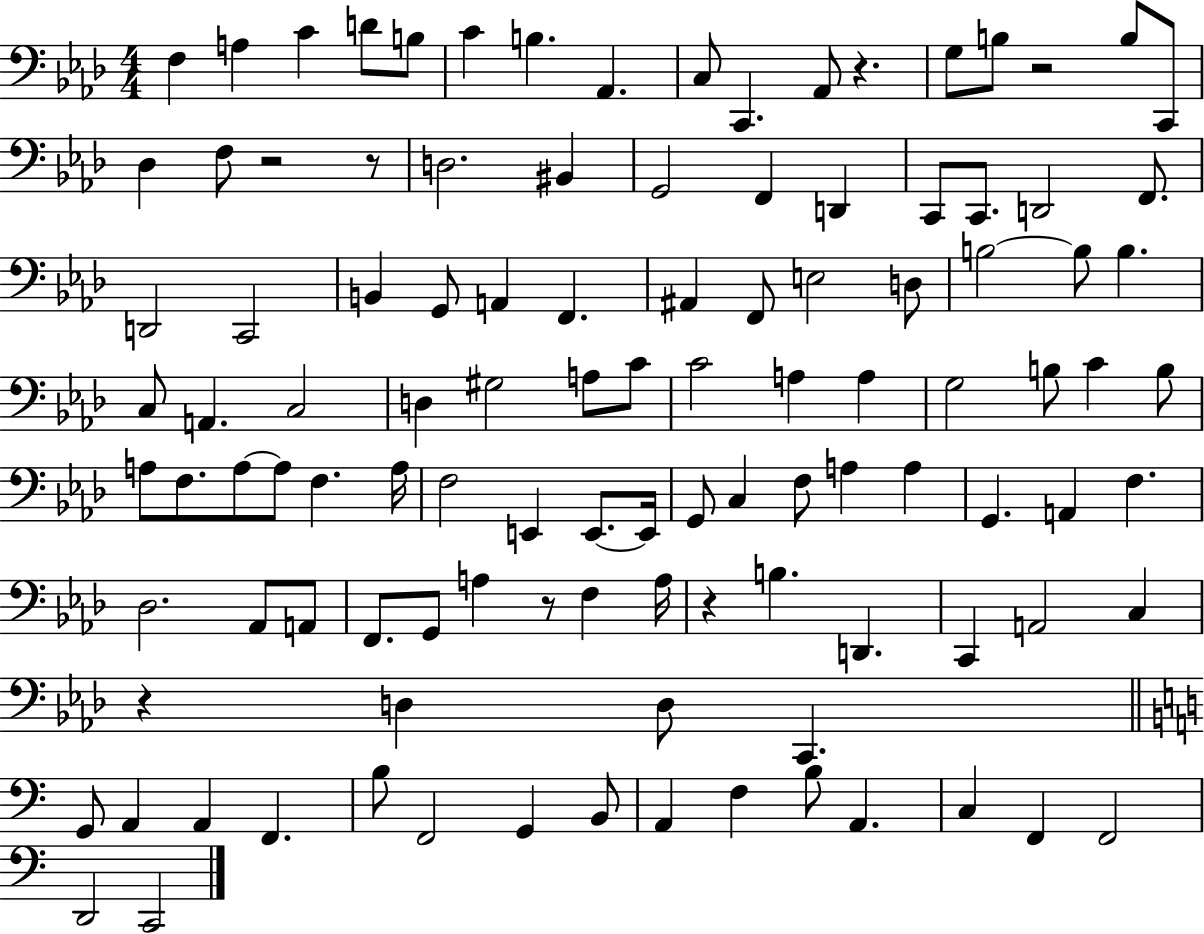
{
  \clef bass
  \numericTimeSignature
  \time 4/4
  \key aes \major
  f4 a4 c'4 d'8 b8 | c'4 b4. aes,4. | c8 c,4. aes,8 r4. | g8 b8 r2 b8 c,8 | \break des4 f8 r2 r8 | d2. bis,4 | g,2 f,4 d,4 | c,8 c,8. d,2 f,8. | \break d,2 c,2 | b,4 g,8 a,4 f,4. | ais,4 f,8 e2 d8 | b2~ b8 b4. | \break c8 a,4. c2 | d4 gis2 a8 c'8 | c'2 a4 a4 | g2 b8 c'4 b8 | \break a8 f8. a8~ a8 f4. a16 | f2 e,4 e,8.~ e,16 | g,8 c4 f8 a4 a4 | g,4. a,4 f4. | \break des2. aes,8 a,8 | f,8. g,8 a4 r8 f4 a16 | r4 b4. d,4. | c,4 a,2 c4 | \break r4 d4 d8 c,4. | \bar "||" \break \key c \major g,8 a,4 a,4 f,4. | b8 f,2 g,4 b,8 | a,4 f4 b8 a,4. | c4 f,4 f,2 | \break d,2 c,2 | \bar "|."
}